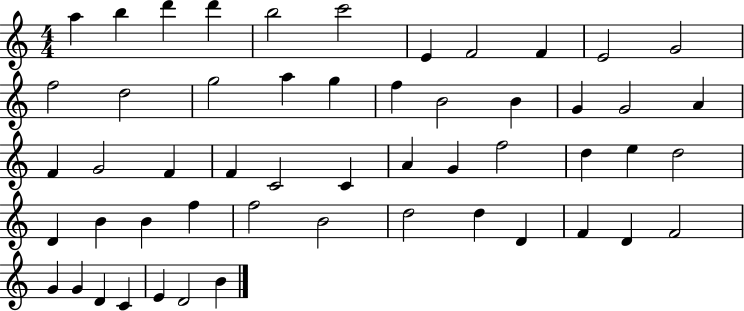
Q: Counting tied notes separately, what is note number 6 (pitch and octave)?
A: C6